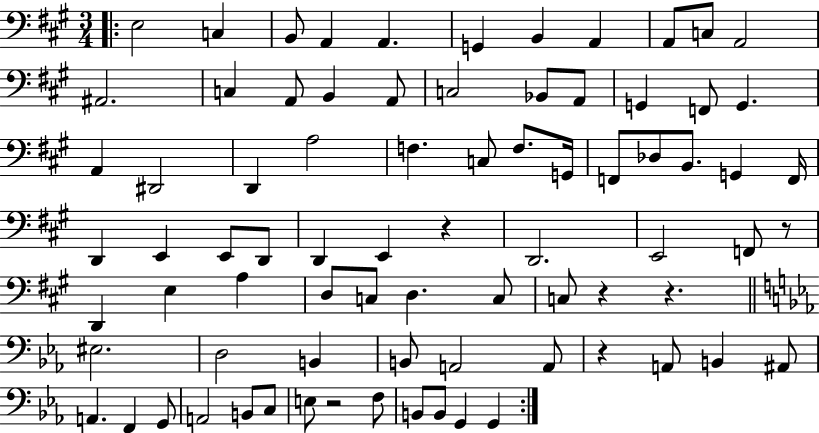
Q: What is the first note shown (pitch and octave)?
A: E3